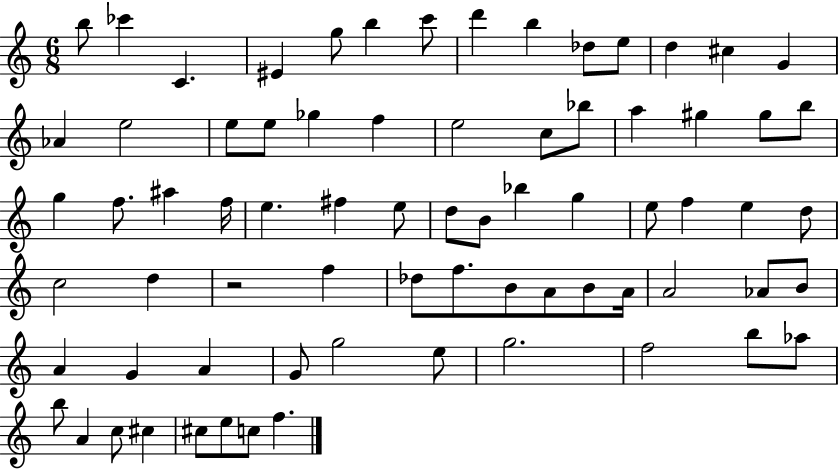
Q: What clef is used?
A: treble